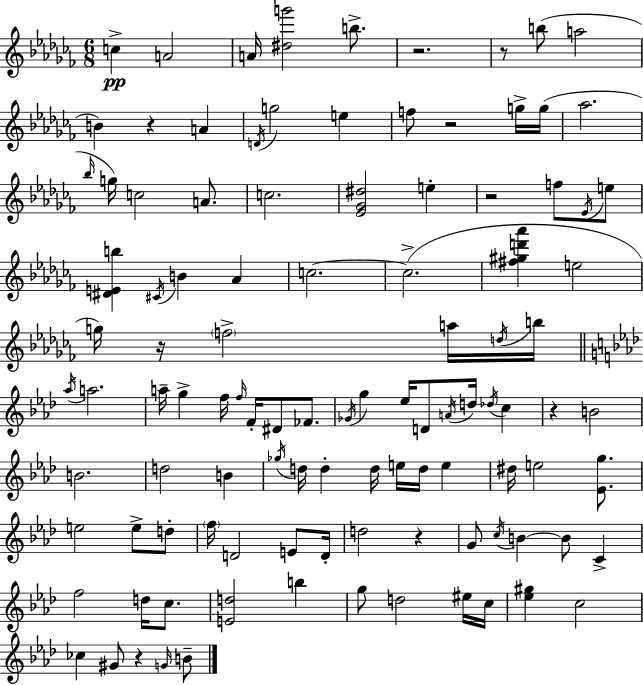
{
  \clef treble
  \numericTimeSignature
  \time 6/8
  \key aes \minor
  c''4->\pp a'2 | a'16 <dis'' g'''>2 b''8.-> | r2. | r8 b''8( a''2 | \break b'4) r4 a'4 | \acciaccatura { d'16 } g''2 e''4 | f''8 r2 g''16-> g''16( | aes''2. | \break \grace { bes''16 }) g''16 c''2 a'8. | c''2. | <ees' ges' dis''>2 e''4-. | r2 f''8 \acciaccatura { ees'16 } e''8 | \break <dis' e' b''>4 \acciaccatura { cis'16 } b'4 aes'4 | c''2.~ | c''2.->( | <fis'' gis'' d''' aes'''>4 e''2 | \break g''16) r16 \parenthesize f''2-> a''16 \acciaccatura { d''16 } b''16 | \bar "||" \break \key f \minor \acciaccatura { aes''16 } a''2. | a''16-- g''4-> f''16 \grace { f''16 } f'16-. dis'8 fes'8. | \acciaccatura { ges'16 } g''4 ees''16 d'8 \acciaccatura { a'16 } d''16 \acciaccatura { des''16 } c''4 | r4 b'2 | \break b'2. | d''2 b'4 | \acciaccatura { ges''16 } d''16 d''4-. d''16 e''16 d''16 e''4 | dis''16 e''2 <ees' g''>8. | \break e''2 e''8-> d''8-. | \parenthesize f''16 d'2 e'8 d'16-. | d''2 r4 | g'8 \acciaccatura { c''16 } b'4~ b'8 c'4-> | \break f''2 d''16 c''8. | <e' d''>2 b''4 | g''8 d''2 eis''16 c''16 | <ees'' gis''>4 c''2 | \break ces''4 gis'8 r4 \grace { g'16 } b'8-- | \bar "|."
}